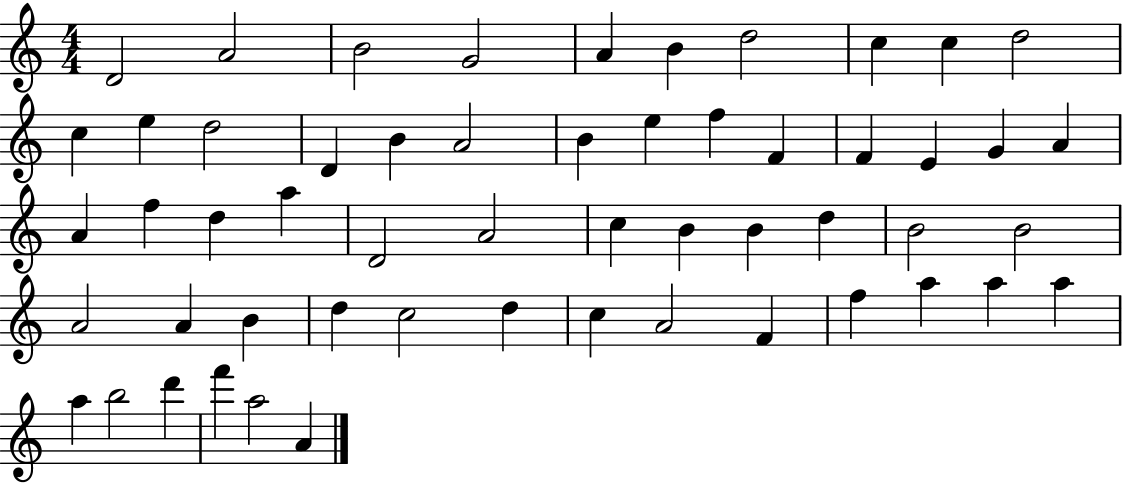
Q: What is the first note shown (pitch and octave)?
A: D4